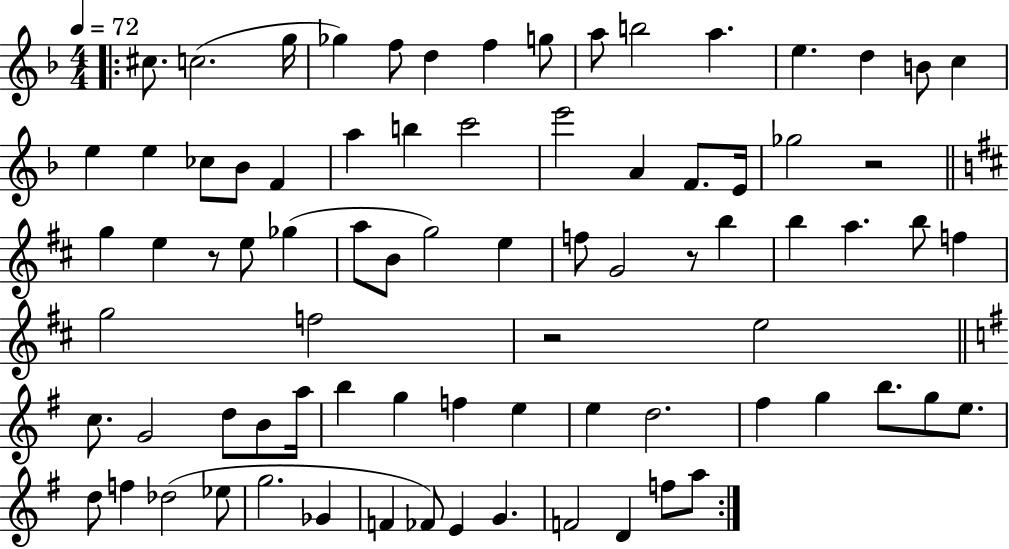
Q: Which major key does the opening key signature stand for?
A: F major